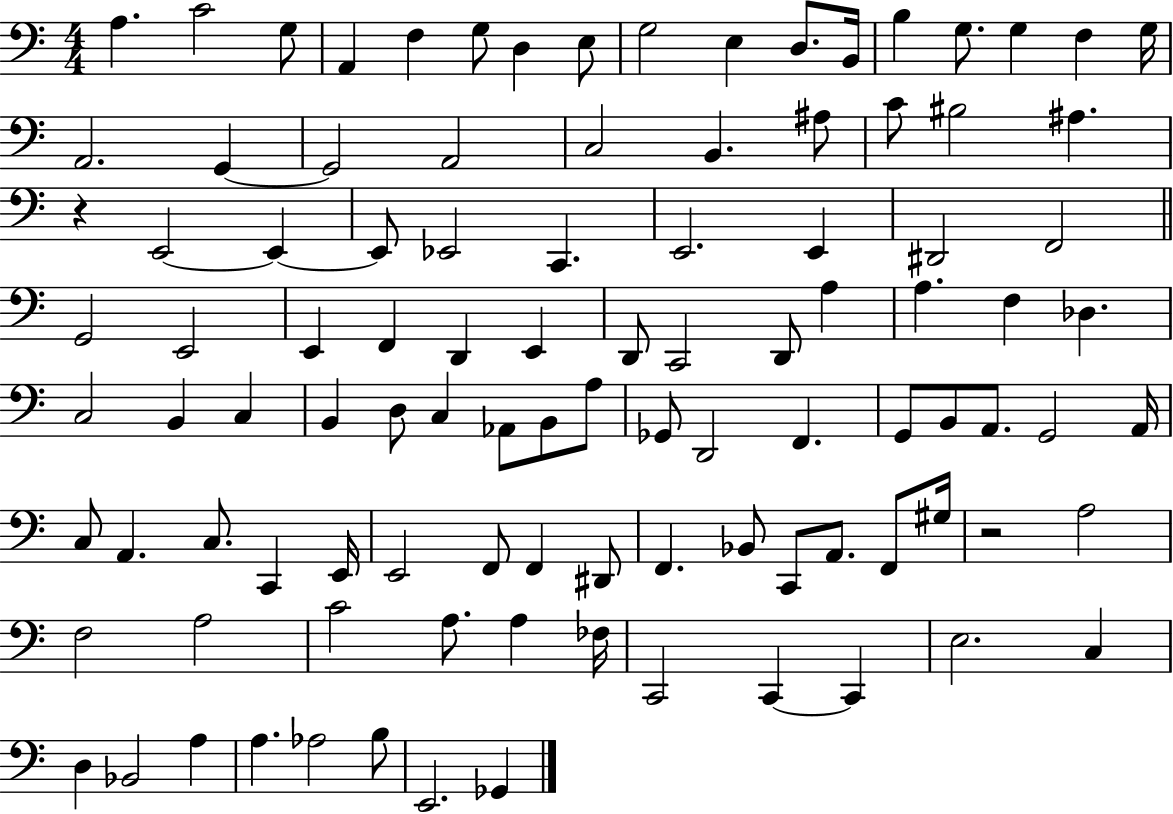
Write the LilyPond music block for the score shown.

{
  \clef bass
  \numericTimeSignature
  \time 4/4
  \key c \major
  a4. c'2 g8 | a,4 f4 g8 d4 e8 | g2 e4 d8. b,16 | b4 g8. g4 f4 g16 | \break a,2. g,4~ | g,2 a,2 | c2 b,4. ais8 | c'8 bis2 ais4. | \break r4 e,2~ e,4~ | e,8 ees,2 c,4. | e,2. e,4 | dis,2 f,2 | \break \bar "||" \break \key a \minor g,2 e,2 | e,4 f,4 d,4 e,4 | d,8 c,2 d,8 a4 | a4. f4 des4. | \break c2 b,4 c4 | b,4 d8 c4 aes,8 b,8 a8 | ges,8 d,2 f,4. | g,8 b,8 a,8. g,2 a,16 | \break c8 a,4. c8. c,4 e,16 | e,2 f,8 f,4 dis,8 | f,4. bes,8 c,8 a,8. f,8 gis16 | r2 a2 | \break f2 a2 | c'2 a8. a4 fes16 | c,2 c,4~ c,4 | e2. c4 | \break d4 bes,2 a4 | a4. aes2 b8 | e,2. ges,4 | \bar "|."
}